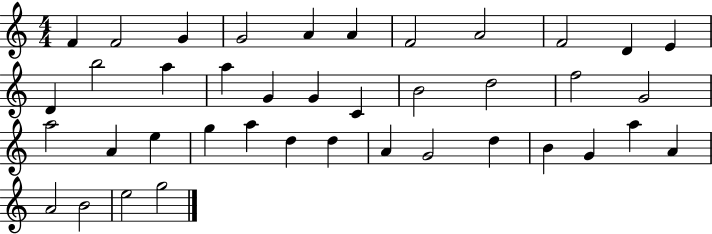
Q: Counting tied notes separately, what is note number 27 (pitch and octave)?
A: A5